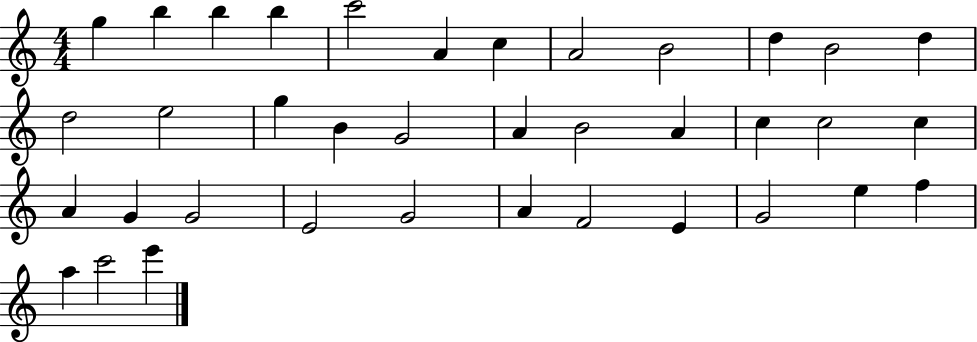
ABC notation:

X:1
T:
M:4/4
L:1/8
K:C
g2 b2 b2 b2 | c'4 A2 c2 | A4 B4 | d2 B4 d2 |
d4 e4 | g2 B2 G4 | A2 B4 A2 | c2 c4 c2 |
A2 G2 G4 | E4 G4 | A2 F4 E2 | G4 e2 f2 |
a2 c'4 e'2 |]